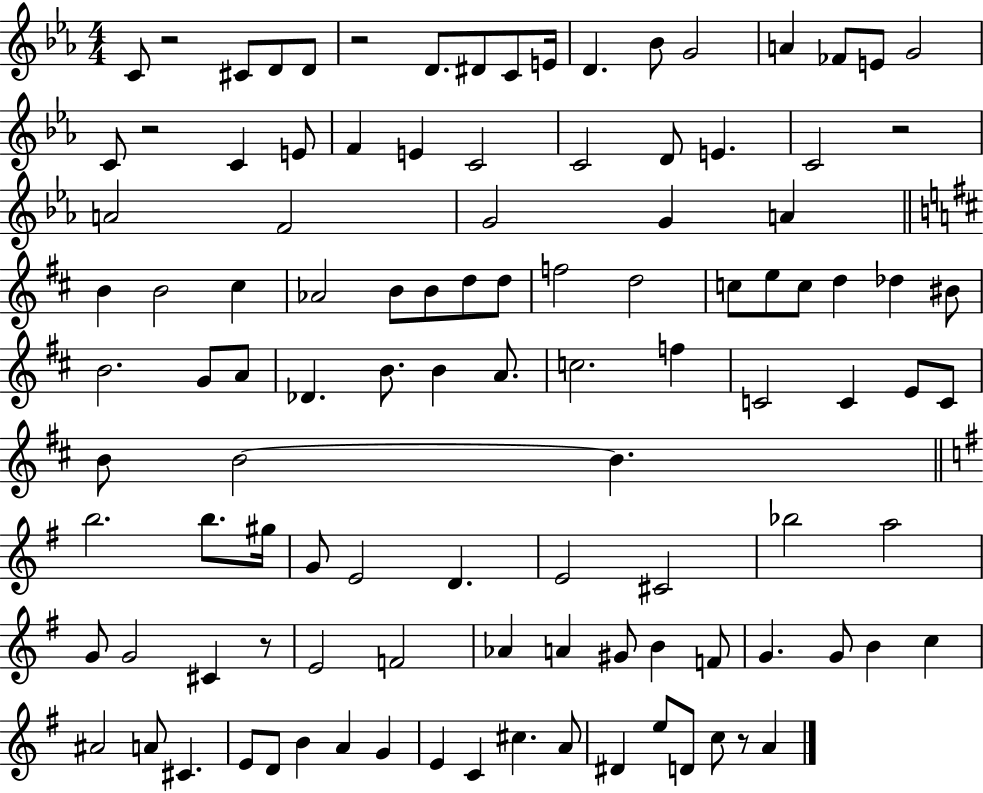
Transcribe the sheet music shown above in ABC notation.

X:1
T:
M:4/4
L:1/8
K:Eb
C z4 ^C D D | z4 D3/2 ^D C =E/2 | D3 B G4 | =A2 _F =E G4 |
C z4 C2 =E | F2 =E2 C4 | C4 D =E3 | C4 z4 |
=A4 F4 | G4 G2 =A2 ||
K:D
B2 B4 c2 | _A4 B B d d | =f4 d4 | =c e =c d2 _d2 ^B |
B6 G A | _D3 B3/2 B2 A3/2 | =c6 =f2 | =C4 =C2 E =C |
B B4- B3 ||
K:G
b6 b3/2 ^g/2 | G E4 D3 | E4 ^C4 | _b4 a4 |
G G4 ^C2 z | E4 =F4 | _A2 =A2 ^G B2 =F | G3 G B2 c2 |
^A4 =A ^C3 | E D B2 A2 G2 | E2 C2 ^c3 A | ^D2 e =D c z A2 |]